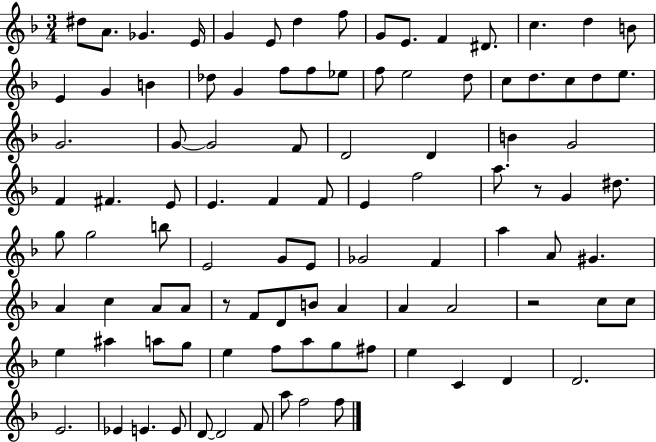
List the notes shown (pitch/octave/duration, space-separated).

D#5/e A4/e. Gb4/q. E4/s G4/q E4/e D5/q F5/e G4/e E4/e. F4/q D#4/e. C5/q. D5/q B4/e E4/q G4/q B4/q Db5/e G4/q F5/e F5/e Eb5/e F5/e E5/h D5/e C5/e D5/e. C5/e D5/e E5/e. G4/h. G4/e G4/h F4/e D4/h D4/q B4/q G4/h F4/q F#4/q. E4/e E4/q. F4/q F4/e E4/q F5/h A5/e. R/e G4/q D#5/e. G5/e G5/h B5/e E4/h G4/e E4/e Gb4/h F4/q A5/q A4/e G#4/q. A4/q C5/q A4/e A4/e R/e F4/e D4/e B4/e A4/q A4/q A4/h R/h C5/e C5/e E5/q A#5/q A5/e G5/e E5/q F5/e A5/e G5/e F#5/e E5/q C4/q D4/q D4/h. E4/h. Eb4/q E4/q. E4/e D4/e D4/h F4/e A5/e F5/h F5/e